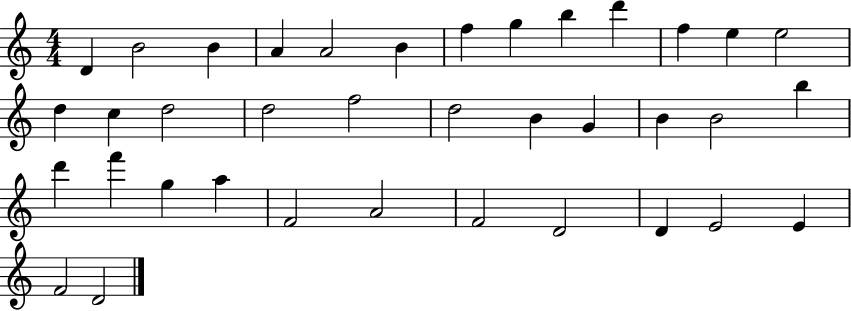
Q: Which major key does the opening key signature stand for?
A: C major